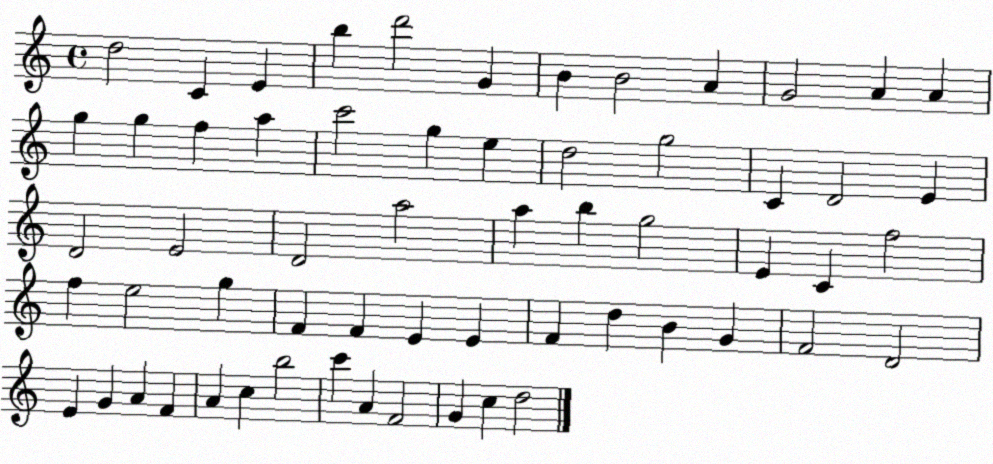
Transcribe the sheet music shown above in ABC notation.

X:1
T:
M:C
L:1/8
K:C
d4 C2 E2 | b2 d'4 G2 | B2 B4 A2 | G4 A2 A2 |
g2 g2 f2 a2 | c'4 g2 e2 | d4 g4 | C2 D4 E2 |
D4 E4 | D4 a4 | a2 b2 g4 | E2 C2 f4 |
f2 e4 g2 | F2 F2 E2 E2 | F2 d2 B2 G2 | F4 D4 |
E2 G2 A2 F2 | A2 c2 b4 | c'2 A2 F4 | G2 c2 d4 |]